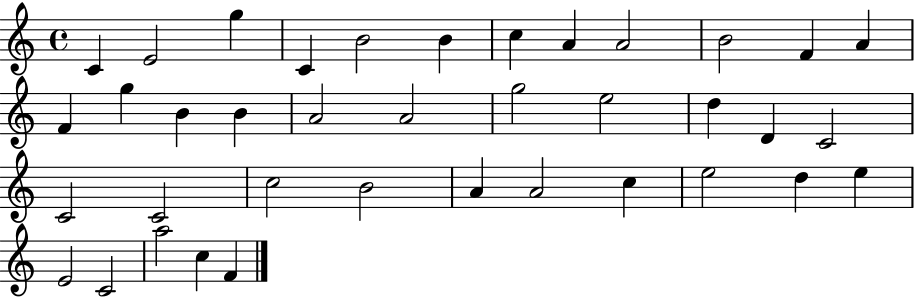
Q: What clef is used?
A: treble